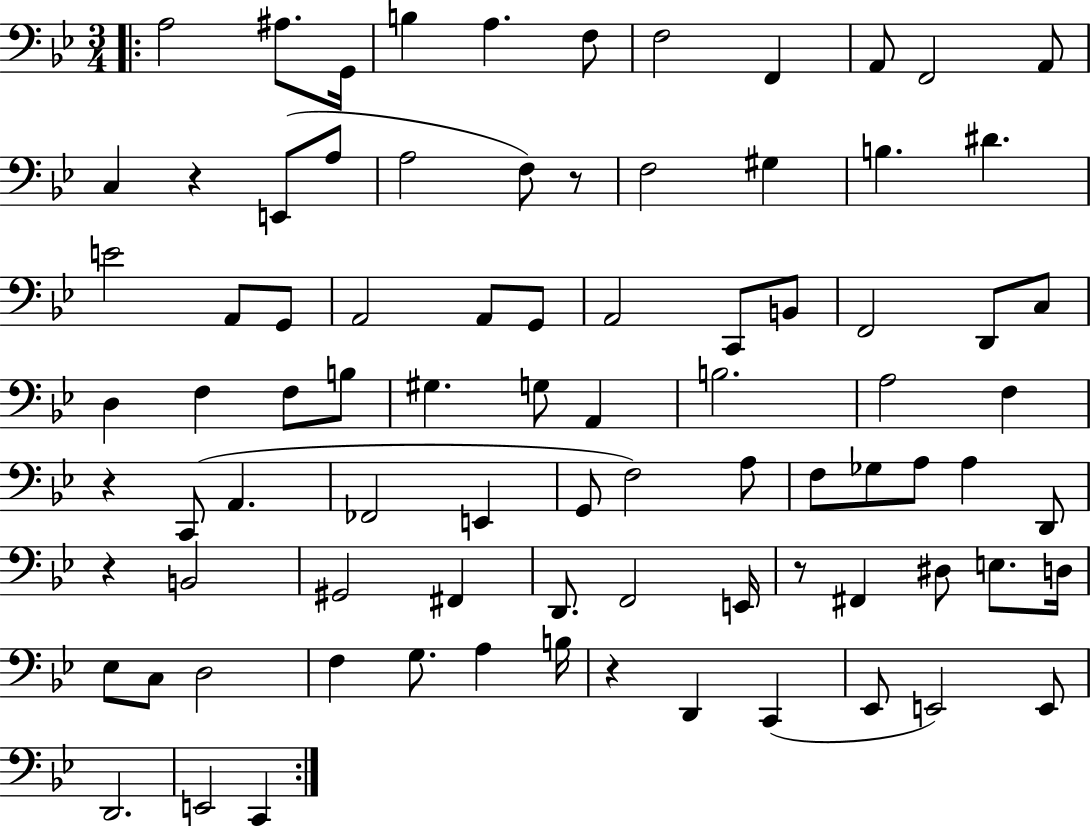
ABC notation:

X:1
T:
M:3/4
L:1/8
K:Bb clef=bass
|: A,4 ^A,3/2 G,,/2 | =B,2 A,3 F, | F,4 F,,2 | A,, F,,4 A,, |
C,2 z2 (=E,, A, | A,4 F,) z | F,4 ^G,2 | =B,3 ^D3 |
=E4 A,, G,, | A,,4 A,, G,, | A,,4 C,, =B,, | F,,4 D,, C, |
D,2 F,2 F, =B, | ^G,3 =G, A,,2 | =B,6 | A,4 F,2 |
z2 (C,, A,,3 | _F,,4 =E,,2 | G,, F,4) A, | F, _G, A, A,2 D,, |
z2 =B,,4 | ^G,,4 ^F,,2 | D,,3/2 F,,4 =E,,/2 | z ^F,,2 ^D, =E,3/2 =D,/2 |
E, C, D,4 | F,2 G,3/2 A,2 =B,/2 | z2 D,,2 (C,,2 | E,, =E,,4) =E,, |
D,,6 | =E,,4 C,,2 :|